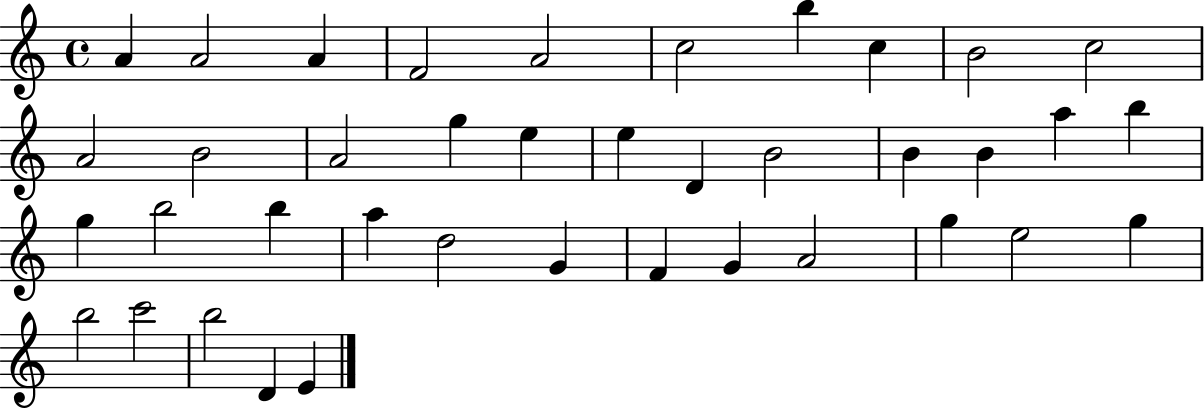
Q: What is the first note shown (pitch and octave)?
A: A4